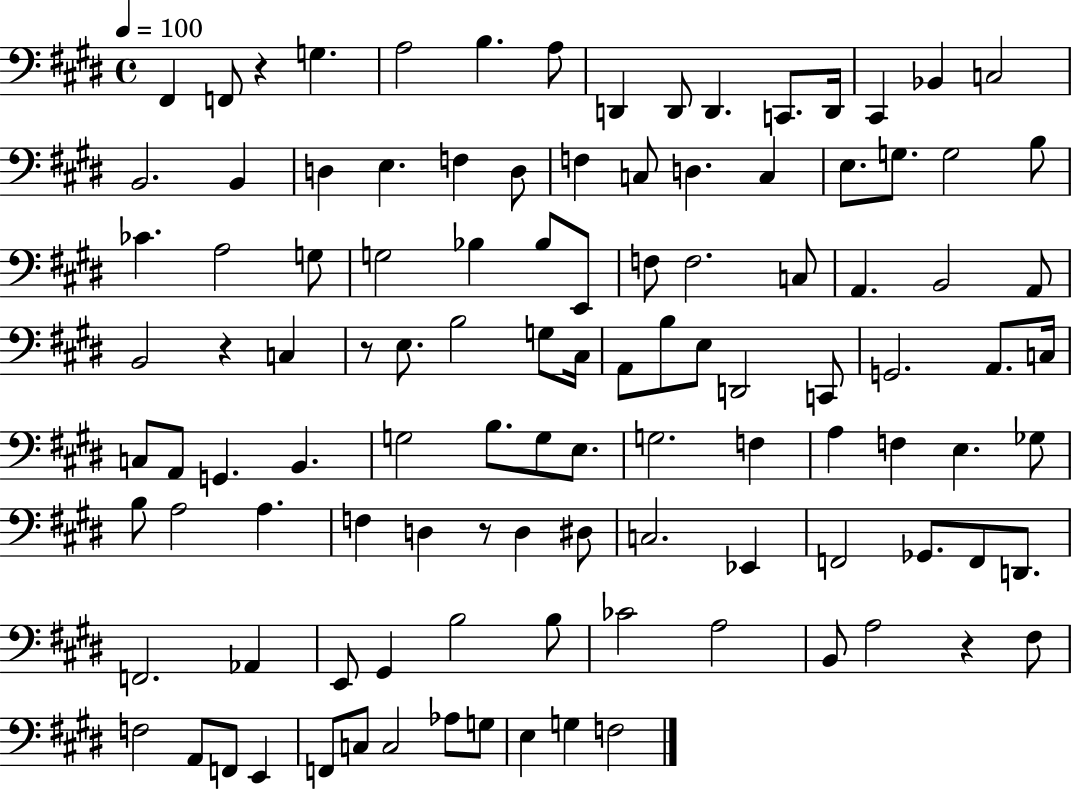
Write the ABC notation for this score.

X:1
T:
M:C
L:1/8
Q:1/4=100
K:E clef=bass
F,,2 =F,, z2 =G,3 | A,4 B,3 A, | =D,,2 =D,, =D,,3 =C,,3/2 =D,,/2 | C,,2 _B,,2 =C,4 |
B,,6 B,,2 | =D,2 E,3 =F,2 =D, | =F,2 =C, =D,3 =C,2 | E,3/2 =G,3/2 =G,4 B, |
_C3 A,4 =G, | =G,4 _B,2 _B, E,, | =F, =F,6 =C, | A,,3 B,,4 A,, |
B,,4 z2 =C,2 | z E,3/2 B,4 =G, C,/2 | A,, B, E, =D,,4 =C,, | =G,,6 A,,3/2 =C,/2 |
=C, A,, =G,,3 B,,3 | =G,4 B,3/2 =G, E,3/2 | =G,6 =F,2 | A,2 =F,2 E,3 _G, |
B, A,4 A,3 | =F,2 =D,2 z =D,2 ^D, | =C,6 _E,,2 | =F,,4 _G,,3/2 =F,, =D,,3/2 |
=F,,6 _A,,2 | E,, G,,2 B,4 B, | _C4 A,4 | B,, A,4 z2 F, |
=F,4 A,, =F,, E,,2 | =F,, =C, =C,4 _A, =G, | E,2 =G,2 =F,4 |]